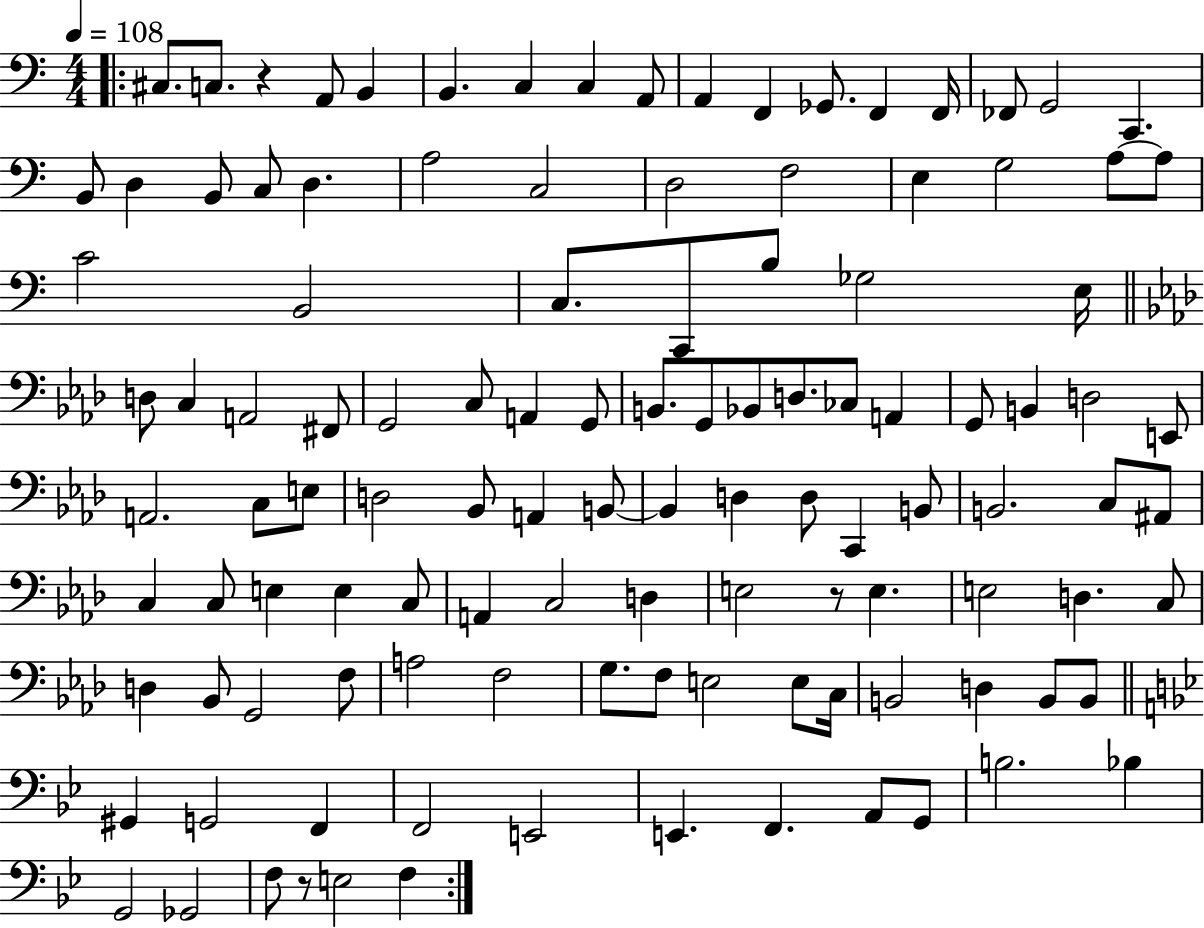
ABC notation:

X:1
T:
M:4/4
L:1/8
Q:1/4=108
K:C clef=bass
|: ^C,3/2 =C,3/2 z2 A,, B,,2 | B,,3 C,2 C,2 A,, | A,,2 F,,2 _G,,3/2 F,,2 F,,/2 | _F,, G,,4 C,,3 |
B,, D,2 B,, C, D,3 | A,4 C,4 | D,4 F,4 | E,2 G,4 A,- A, |
C4 B,,4 | C,3/2 C,, B, _G,4 E,/2 ||
K:Ab clef=bass
=D, C,2 =A,,4 ^F,, | G,,4 C, =A,,2 G,, | =B,,3/2 G,, _B,, =D,3/2 _C, =A,,2 | G,, =B,,2 =D,4 =E,, |
=A,,6 C, =E, | =D,4 B,, =A,,2 =B,,- | =B,,2 =D,2 =D, C,,2 =B,, | =B,,6 C, ^A,, |
C,2 C, =E,2 =E,2 C, | =A,,2 C,4 =D,2 | =E,4 z =E,3 | =E,4 =D,3 C, |
=D,2 B,, G,,4 F, | =A,4 F,4 | G,3/2 F, =E,4 =E, C,/2 | =B,,4 =D,2 =B,, =B,, ||
K:Bb clef=bass
^G,,2 =G,,4 F,,2 | F,,4 =E,,4 | =E,,3 F,,3 A,, G,, | =B,6 _B,2 |
G,,4 _G,,4 | F, z =E,4 F,2 :|